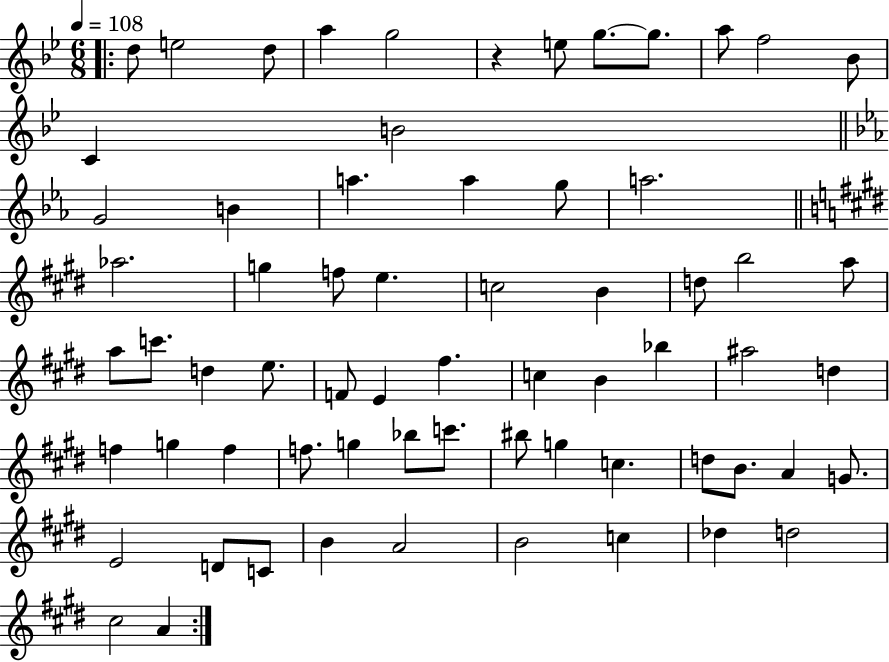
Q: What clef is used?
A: treble